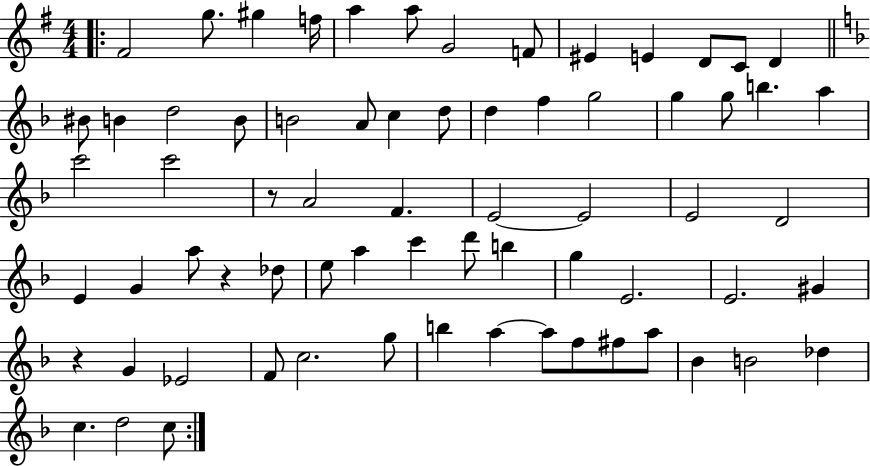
F#4/h G5/e. G#5/q F5/s A5/q A5/e G4/h F4/e E#4/q E4/q D4/e C4/e D4/q B#4/e B4/q D5/h B4/e B4/h A4/e C5/q D5/e D5/q F5/q G5/h G5/q G5/e B5/q. A5/q C6/h C6/h R/e A4/h F4/q. E4/h E4/h E4/h D4/h E4/q G4/q A5/e R/q Db5/e E5/e A5/q C6/q D6/e B5/q G5/q E4/h. E4/h. G#4/q R/q G4/q Eb4/h F4/e C5/h. G5/e B5/q A5/q A5/e F5/e F#5/e A5/e Bb4/q B4/h Db5/q C5/q. D5/h C5/e